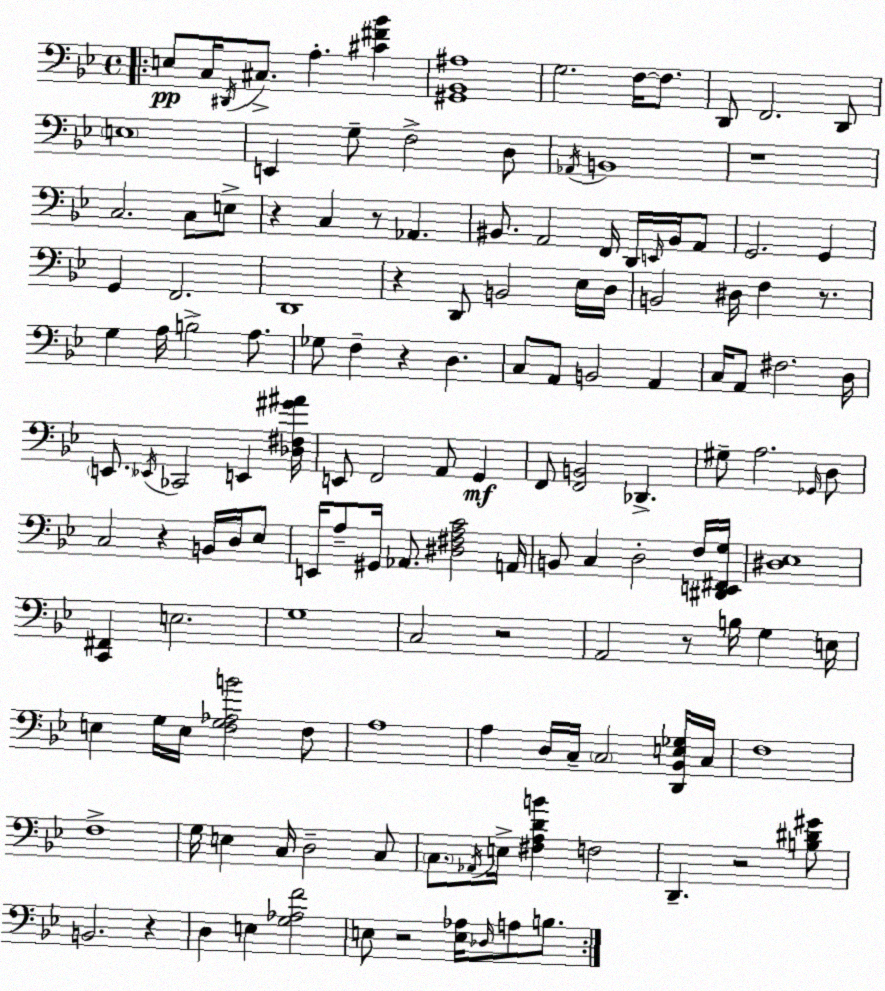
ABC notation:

X:1
T:
M:C
L:1/8
K:Bb clef=bass
|: !pp!=E, C,/2 {/^D,,/2} !accent!^C,3/2 .A,3 [^C^FB]2 | [^G,,B,,^A,]8 | G,6 F,/2- F,3/2 | D,, F,,6 D,, |
=E,8 | =E,,2 !tenuto!G, !accent!F,4 D, | {/_A,,/2} =B,,8 | z8 |
C,6 C, !accent!=E, | z2 C,2 z _A,,3 | ^B,,3/2 A,,4 F,,/2 D,,/2 {=E,,/2} ^B,,/2 A,, | G,,6 G,,2 |
G,,2 F,,6 | D,,8 | z2 D,, =B,,4 E,/2 D,/2 | =B,,4 ^D,/2 F,2 z3/2 |
G,2 A,/2 !accent!=B,4 A,3/2 | _G, !tenuto!F,2 z2 D,3 | C, A,, =B,,4 A,,2 | C,/2 A,, ^F,6 D,/2 |
=E,,3/2 {/_E,,/2} _C,,4 =E,,2 [_D,^F,^G^A]/2 | =E,, F,,4 A,, !mf!G,,2 | F,, [F,,=B,,]4 !accent!_D,,3 | !tenuto!^G, A,6 {_G,,/2} D, |
C,4 z2 =B,,/2 D,/2 E, | =E,,/2 !tenuto!A, ^G,,/2 _A,,3/2 [^D,^F,=A,C]4 =A,,/2 | =B,, C,2 .D,4 F,/2 [^D,,=E,,^F,,G,]/2 | [^D,E,]8 |
[C,,^F,,]2 =E,6 | G,8 | C,4 z4 | A,,4 z =B,/2 G,2 =E,/2 |
=E,2 G,/2 =E,/2 [F,G,_A,=B]4 F, | A,8 | A,2 D,/2 !tenuto!C,/2 C,4 [D,,B,,=E,_G,]/2 C,/2 | F,8 |
!accent!F,8 | G,/2 =E,2 C,/2 !tenuto!D,4 C, | C,3/2 {/_A,,/2} !accent!=E,/2 [^F,=A,D=B]2 =F,4 | !tenuto!D,,3 z4 [=B,^D^G] |
=B,,6 z2 | D,2 =E,2 [G,_A,F]4 | =E, z4 [=E,_A,]/2 {_D,/2} =A, =B,3/2 :|